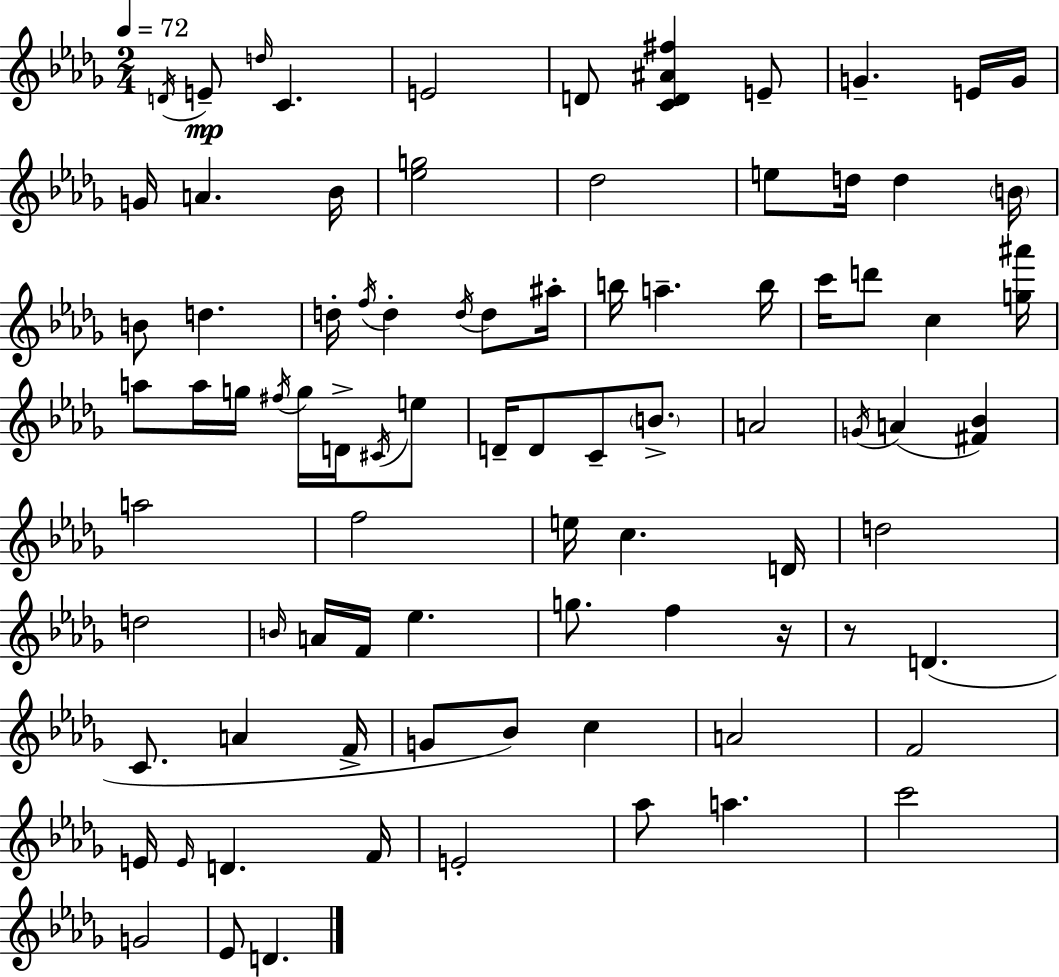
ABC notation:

X:1
T:
M:2/4
L:1/8
Q:1/4=72
K:Bbm
{/=D/2} !mp!!tenuto!=E {=d/2} C3 | =E4 | =D [C=D^A^f]2 !tenuto!=E | !tenuto!=G3 =E/2 =G/2 |
=G/2 =A3 B/2 | [e=g]4 | d4 | =e =d/2 =d2 =B/2 |
=B =d3 | .=d/2 {/f/2} .=d2 {/=d/2} =d .^a/2 | =b/2 !tenuto!=a3 =b/2 | c'/2 =d' c2 [=g^a']/2 |
=a =a/2 =g/2 {/^f/2} =g/2 !accent!=D/2 {/^C/2} =e | !tenuto!=D/2 =D !tenuto!C !accent!=B3/2 | =A4 | {/=G/2} (=A2 [^FB]2) |
=a4 | f4 | =e/2 c3 =D/2 | =d4 |
=d4 | {=B/2} =A/2 F/2 e3 | =g3/2 f2 z/2 | z (=D3 |
C3/2 =A2 !accent!F/2 | =G B) c2 | =A4 | F4 |
=E/2 {=E/2} =D3 F/2 | .=E4 | a =a3 | c'4 |
=G4 | E =D3 |]